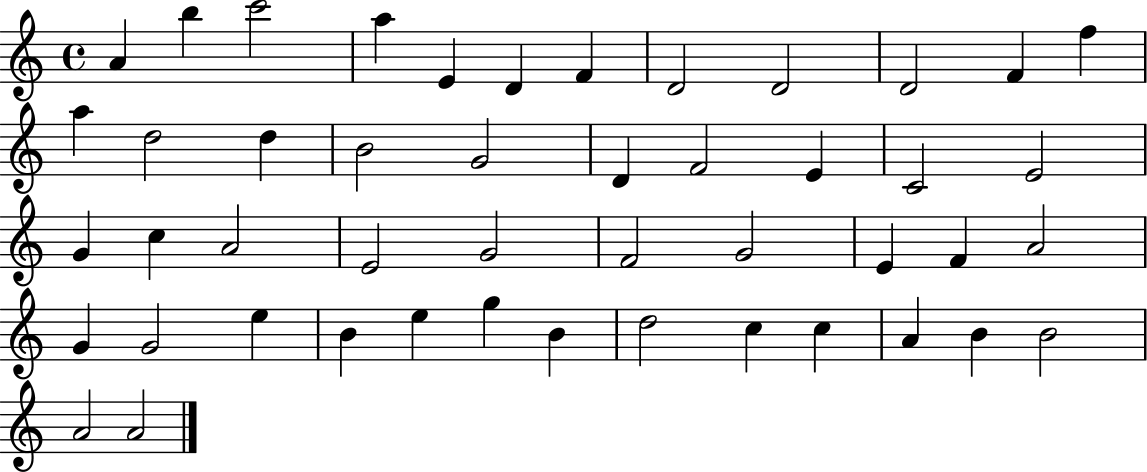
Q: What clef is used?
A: treble